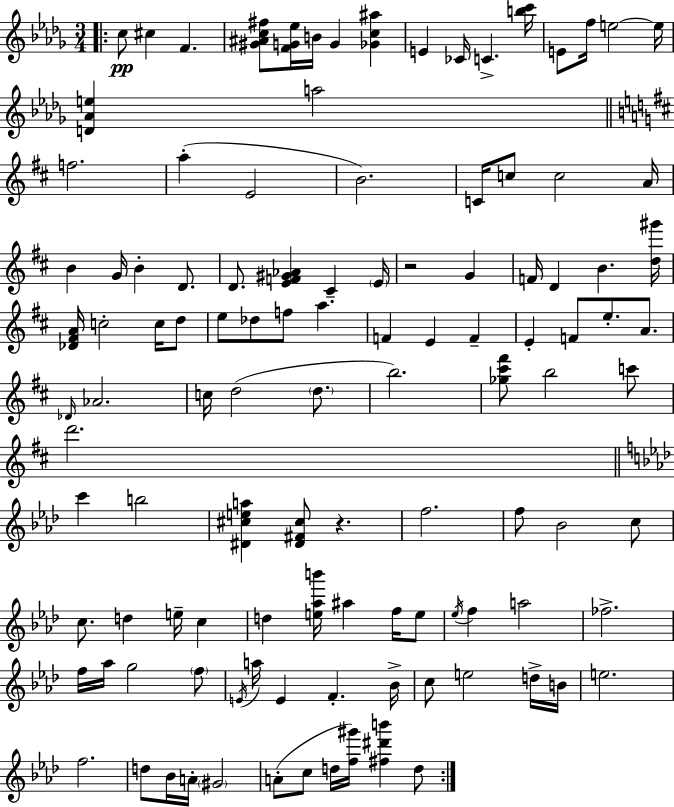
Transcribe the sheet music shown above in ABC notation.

X:1
T:
M:3/4
L:1/8
K:Bbm
|: !pp!c ^c2 F3 | [^G^Ac^f] [=F=Ge]/2 =B/2 =G2 [_Gc^a]2 | =E2 _C/2 !accent!=C3 [=b=c']/2 | =E f/2 =e4- =e/2 |
[=DA=e]2 =a4 ||
K:Bm
=f6 | (.a2 E4 | B6) | =C/2 =c =c4 A/2 |
B2 G/2 .B2 D3/2 | D3/2 [E=F^G_A]2 !tenuto!C2 E/2 | z4 G2 | =F/2 D2 B3 [d^g']/2 |
[_DFA]/2 .=c4 =c/2 =d | e _d =f a3 | =F2 E2 !tenuto!=F2 | .E2 =F .e3/2 A3/2 |
{_D/2} _A6 | =c/2 (d4 d3/2 | b6) | [_gc'f'] b4 =c' |
d'6 ||
K:Fm
c'2 =b4 | [^D^c=e=a]2 [^D^F^c] z3 | f6 | f B4 c |
c3/2 =d2 !tenuto!=e/2 c2 | =d2 [=ea=b']/2 ^a2 f/2 =e | {/e/2} f2 =a4 | !accent!_f6 |
f/2 a/2 g4 f | {/=E/2} =a/2 =E2 .F3 !accent!B/2 | c =e4 !accent!=d/2 =B/2 | =e6 |
f6 | =d B/2 .=A/2 ^G4 | (.=A c =d/2 [f^g']/2) [^f^d'=b']2 =d :|